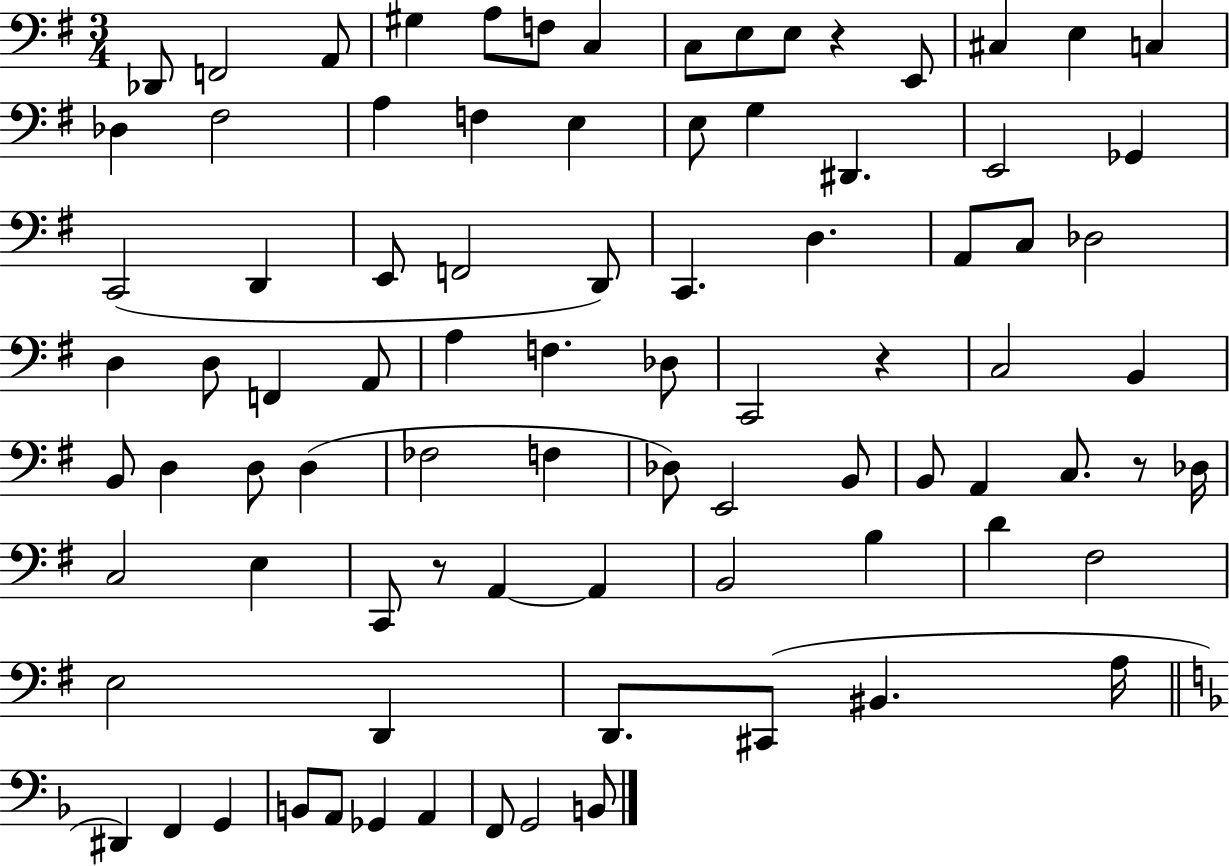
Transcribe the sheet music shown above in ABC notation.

X:1
T:
M:3/4
L:1/8
K:G clef=bass
_D,, =F,,4 A,, | ^G,2 A, =F, C,2 | C, E, E, z2 E,, | ^C,2 E,2 =C,2 |
_D,2 F,4 | A,2 =F,2 E,2 | E, G,2 ^D,,3 | E,,4 _G,,2 |
(C,,4 D,,2 | E,, =F,,4 D,,) | C,,3 D,3 | A,, C, _D,4 |
D,2 D, =F,,2 A,, | A,2 =F,3 _D, | C,,4 z2 | C,4 B,,2 |
B,, D,2 D, (D,2 | _F,4 =F,2 | _D,) E,,4 B,, | B,, A,,2 C,3/2 z _D,/2 |
C,4 E,2 | C,, z A,,2- A,,2 | B,,4 B,2 | D2 F,4 |
E,4 D,,2 | D,,3/2 (^C,, ^B,,3 A,/2 ||
K:F clef=bass
^D,,2) F,,2 G,,2 | =B,, A,, _G,,2 A,,2 | F,, G,,4 =B,, |]